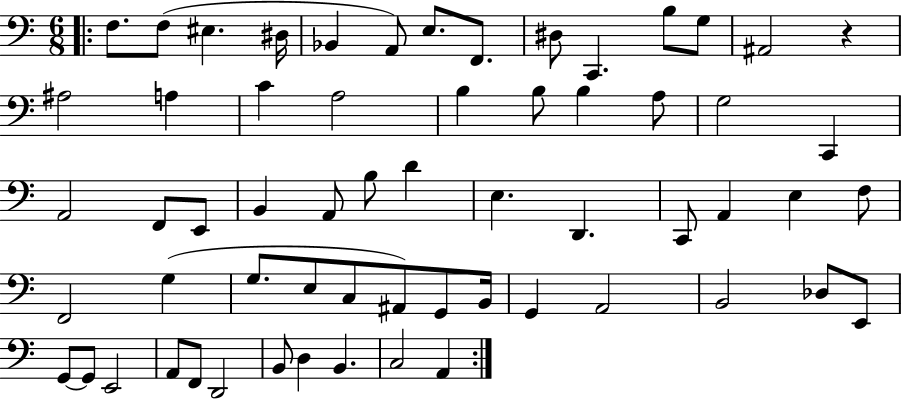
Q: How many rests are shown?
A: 1